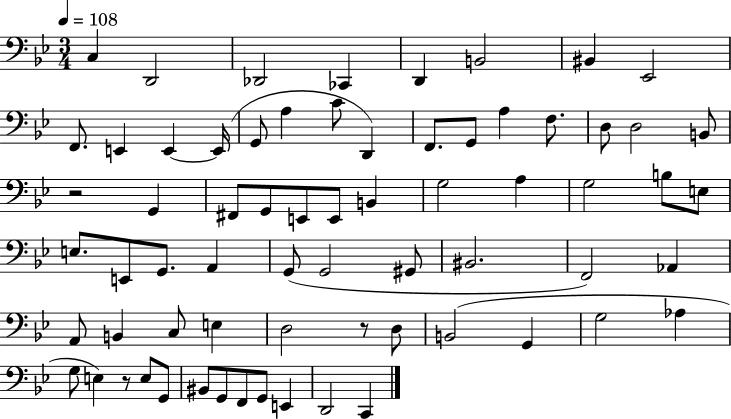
{
  \clef bass
  \numericTimeSignature
  \time 3/4
  \key bes \major
  \tempo 4 = 108
  c4 d,2 | des,2 ces,4 | d,4 b,2 | bis,4 ees,2 | \break f,8. e,4 e,4~ e,16( | g,8 a4 c'8 d,4) | f,8. g,8 a4 f8. | d8 d2 b,8 | \break r2 g,4 | fis,8 g,8 e,8 e,8 b,4 | g2 a4 | g2 b8 e8 | \break e8. e,8 g,8. a,4 | g,8( g,2 gis,8 | bis,2. | f,2) aes,4 | \break a,8 b,4 c8 e4 | d2 r8 d8 | b,2( g,4 | g2 aes4 | \break g8 e4) r8 e8 g,8 | bis,8 g,8 f,8 g,8 e,4 | d,2 c,4 | \bar "|."
}